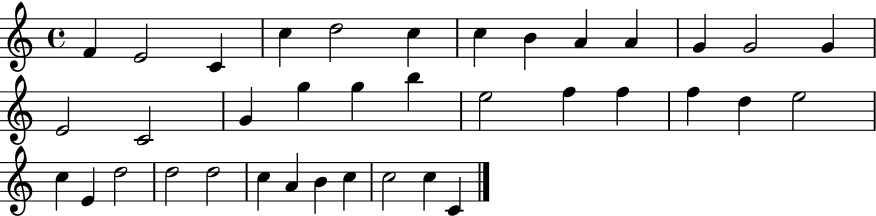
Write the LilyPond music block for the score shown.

{
  \clef treble
  \time 4/4
  \defaultTimeSignature
  \key c \major
  f'4 e'2 c'4 | c''4 d''2 c''4 | c''4 b'4 a'4 a'4 | g'4 g'2 g'4 | \break e'2 c'2 | g'4 g''4 g''4 b''4 | e''2 f''4 f''4 | f''4 d''4 e''2 | \break c''4 e'4 d''2 | d''2 d''2 | c''4 a'4 b'4 c''4 | c''2 c''4 c'4 | \break \bar "|."
}